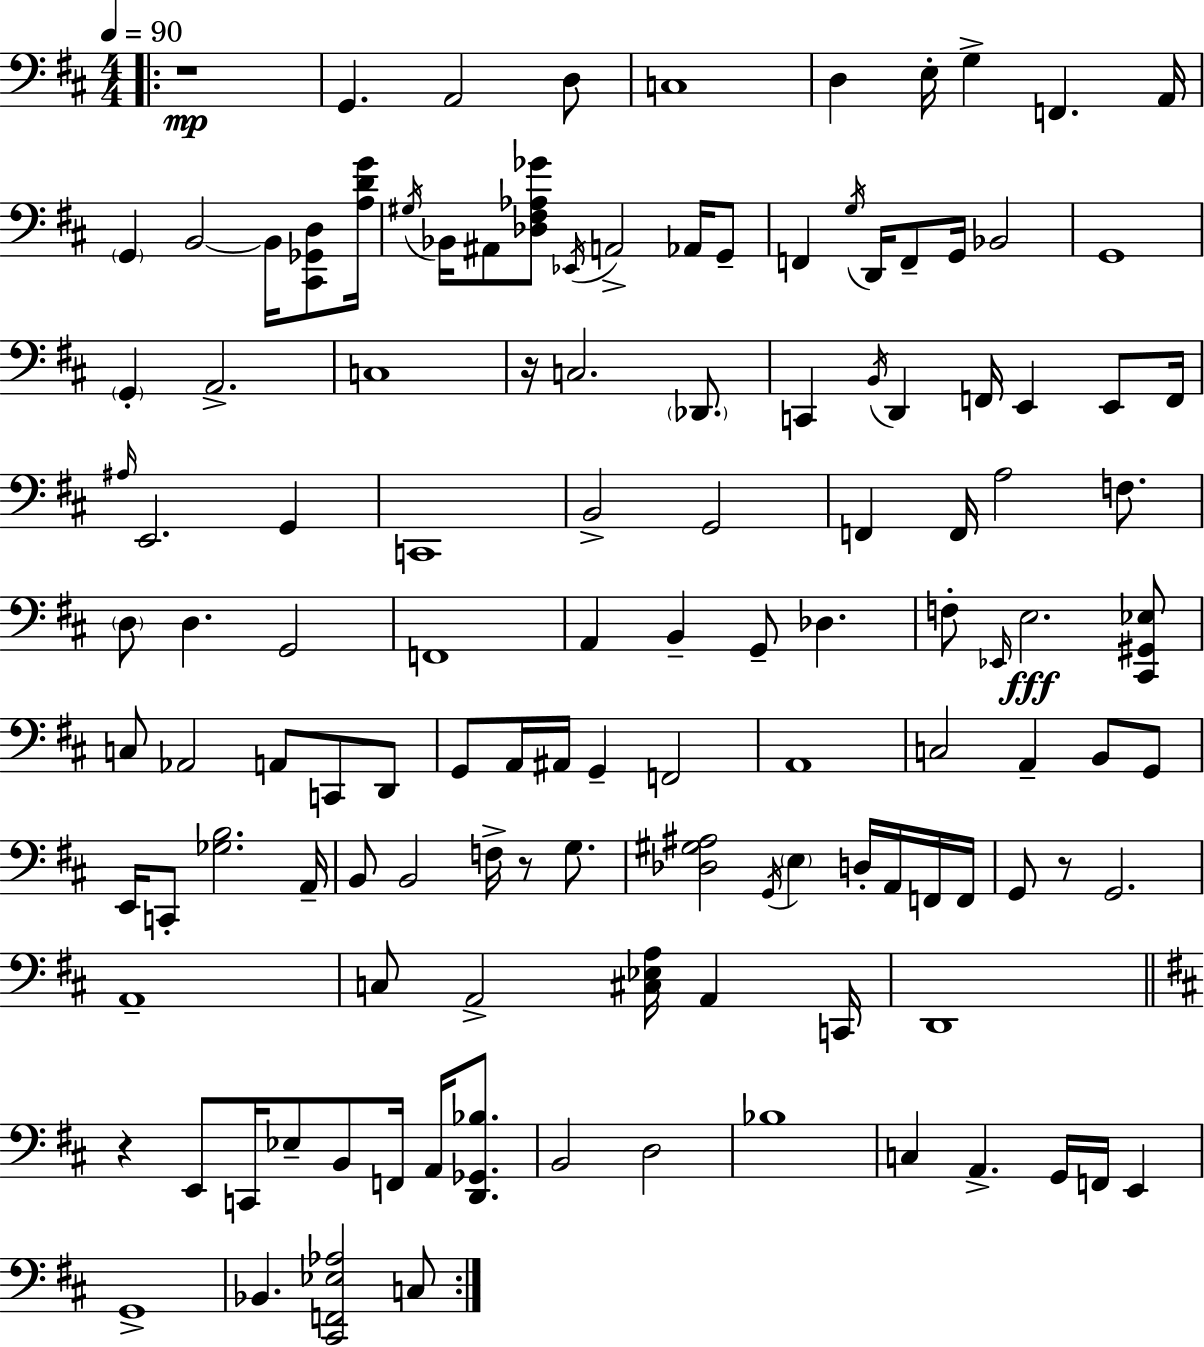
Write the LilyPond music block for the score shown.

{
  \clef bass
  \numericTimeSignature
  \time 4/4
  \key d \major
  \tempo 4 = 90
  \repeat volta 2 { \bar ".|:" r1\mp | g,4. a,2 d8 | c1 | d4 e16-. g4-> f,4. a,16 | \break \parenthesize g,4 b,2~ b,16 <cis, ges, d>8 <a d' g'>16 | \acciaccatura { gis16 } bes,16 ais,8 <des fis aes ges'>8 \acciaccatura { ees,16 } a,2-> aes,16 g,8-- | f,4 \acciaccatura { g16 } d,16 f,8-- g,16 bes,2 | g,1 | \break \parenthesize g,4-. a,2.-> | c1 | r16 c2. \parenthesize des,8. | c,4 \acciaccatura { b,16 } d,4 f,16 e,4 e,8 f,16 | \break \grace { ais16 } e,2. g,4 | c,1 | b,2-> g,2 | f,4 f,16 a2 f8. | \break \parenthesize d8 d4. g,2 | f,1 | a,4 b,4-- g,8-- des4. | f8-. \grace { ees,16 } e2.\fff <cis, gis, ees>8 | \break c8 aes,2 a,8 c,8 d,8 | g,8 a,16 ais,16 g,4-- f,2 | a,1 | c2 a,4-- b,8 g,8 | \break e,16 c,8-. <ges b>2. a,16-- | b,8 b,2 f16-> r8 g8. | <des gis ais>2 \acciaccatura { g,16 } \parenthesize e4 d16-. a,16 f,16 f,16 | g,8 r8 g,2. | \break a,1-- | c8 a,2-> <cis ees a>16 a,4 c,16 | d,1 | \bar "||" \break \key d \major r4 e,8 c,16 ees8-- b,8 f,16 a,16 <d, ges, bes>8. | b,2 d2 | bes1 | c4 a,4.-> g,16 f,16 e,4 | \break g,1-> | bes,4. <cis, f, ees aes>2 c8 | }
}